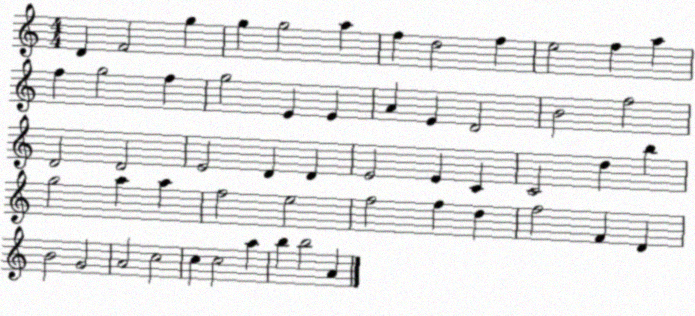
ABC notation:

X:1
T:
M:4/4
L:1/8
K:C
D2 F4 g2 | g2 g4 a2 | f2 d4 f2 | e4 f2 a2 |
f2 g4 f2 | g4 E2 E2 | A2 E2 D4 | B4 f4 |
D4 D4 | E4 D2 D2 | E4 E2 C2 | C4 d2 b2 |
g4 a2 a2 | f4 e4 | f4 f2 d2 | f4 F2 D2 |
B4 G4 | A4 c4 | c2 c4 a2 | b2 b4 A2 |]